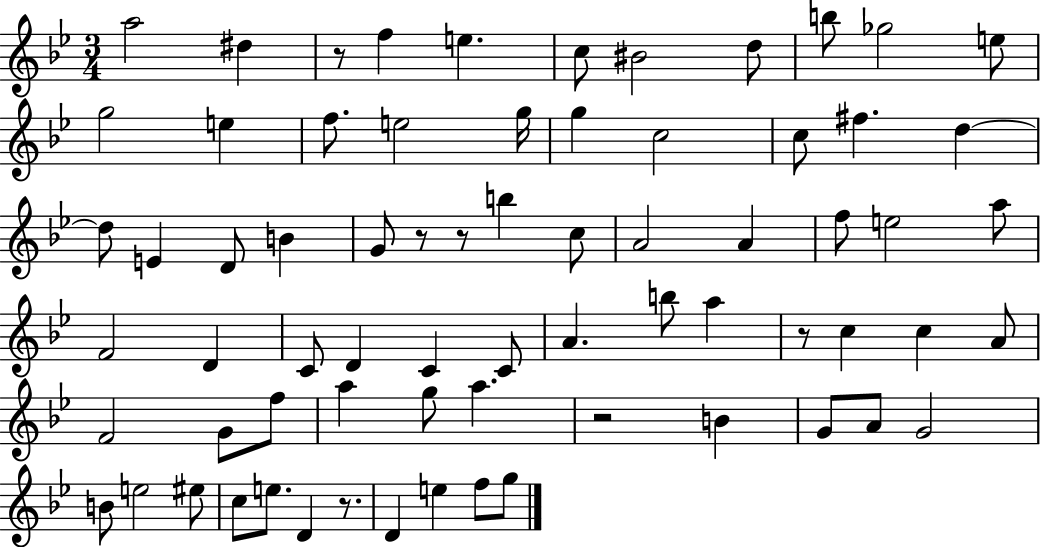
X:1
T:
M:3/4
L:1/8
K:Bb
a4 ^d2 | z f2 =e3 | c ^B4 d | =b _g4 =e |
g4 =e2 | f3/2 =e4 g/2 | g2 c4 | c ^f3 d2- |
d =E2 D =B2 | G z z =b2 c | A4 A2 | f =e4 a |
F4 D2 | C D2 C2 C | A3 =b a2 | z c2 c2 A |
F4 G f | a2 g a3 | z4 =B2 | G A G4 |
=B =e4 ^e | c =e3/2 D2 z3/2 | D2 =e2 f g |]